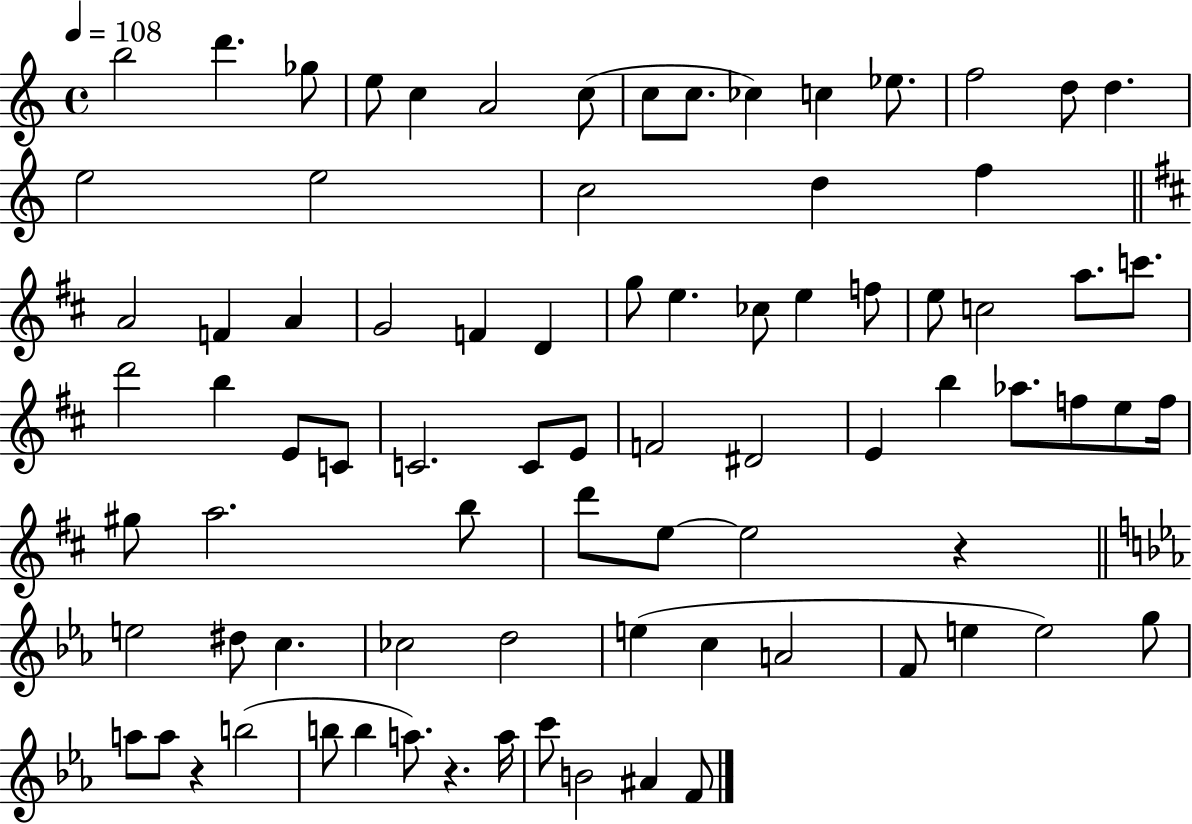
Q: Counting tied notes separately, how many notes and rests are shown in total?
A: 82